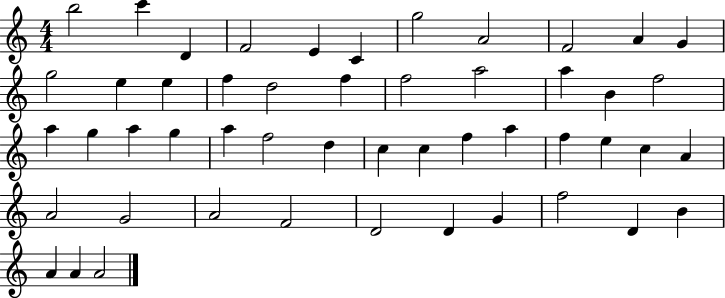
B5/h C6/q D4/q F4/h E4/q C4/q G5/h A4/h F4/h A4/q G4/q G5/h E5/q E5/q F5/q D5/h F5/q F5/h A5/h A5/q B4/q F5/h A5/q G5/q A5/q G5/q A5/q F5/h D5/q C5/q C5/q F5/q A5/q F5/q E5/q C5/q A4/q A4/h G4/h A4/h F4/h D4/h D4/q G4/q F5/h D4/q B4/q A4/q A4/q A4/h